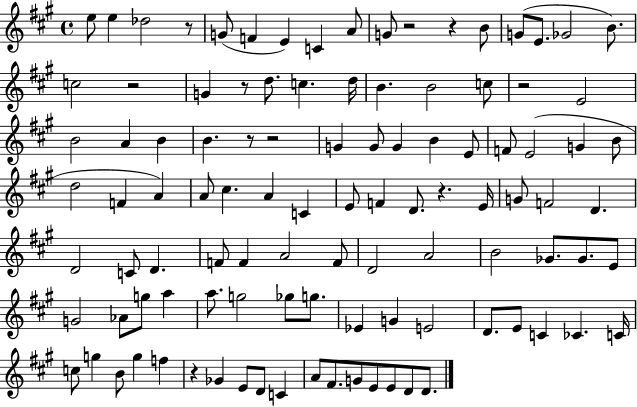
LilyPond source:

{
  \clef treble
  \time 4/4
  \defaultTimeSignature
  \key a \major
  e''8 e''4 des''2 r8 | g'8( f'4 e'4) c'4 a'8 | g'8 r2 r4 b'8 | g'8( e'8. ges'2 b'8.) | \break c''2 r2 | g'4 r8 d''8. c''4. d''16 | b'4. b'2 c''8 | r2 e'2 | \break b'2 a'4 b'4 | b'4. r8 r2 | g'4 g'8 g'4 b'4 e'8 | f'8 e'2( g'4 b'8 | \break d''2 f'4 a'4) | a'8 cis''4. a'4 c'4 | e'8 f'4 d'8. r4. e'16 | g'8 f'2 d'4. | \break d'2 c'8 d'4. | f'8 f'4 a'2 f'8 | d'2 a'2 | b'2 ges'8. ges'8. e'8 | \break g'2 aes'8 g''8 a''4 | a''8. g''2 ges''8 g''8. | ees'4 g'4 e'2 | d'8. e'8 c'4 ces'4. c'16 | \break c''8 g''4 b'8 g''4 f''4 | r4 ges'4 e'8 d'8 c'4 | a'8 fis'8. g'8 e'8 e'8 d'8 d'8. | \bar "|."
}